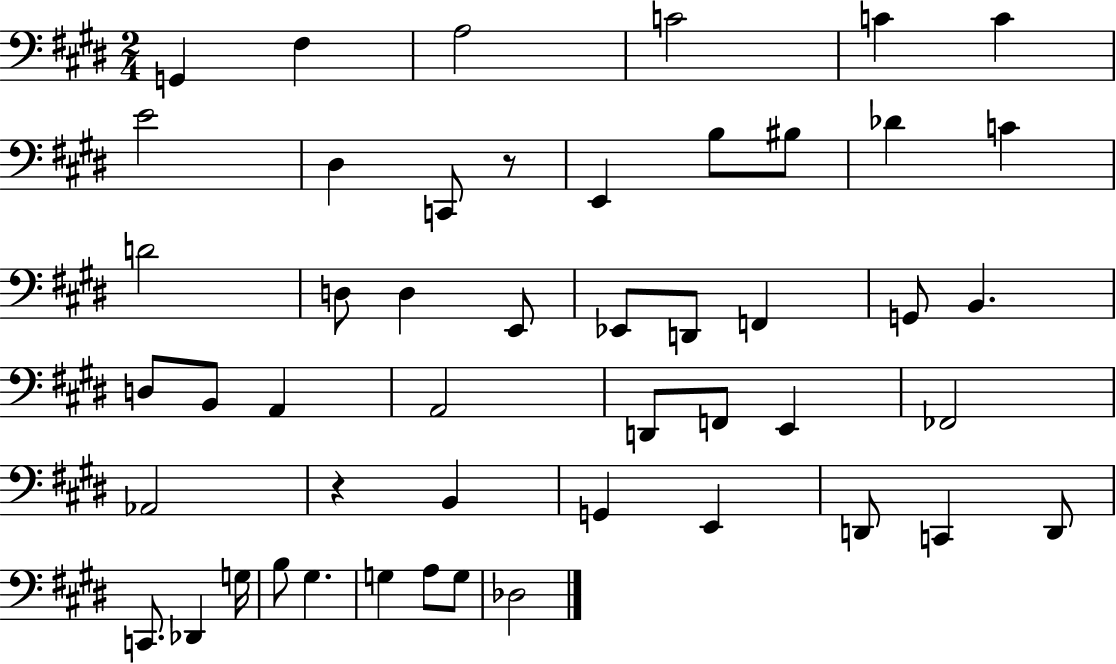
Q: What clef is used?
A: bass